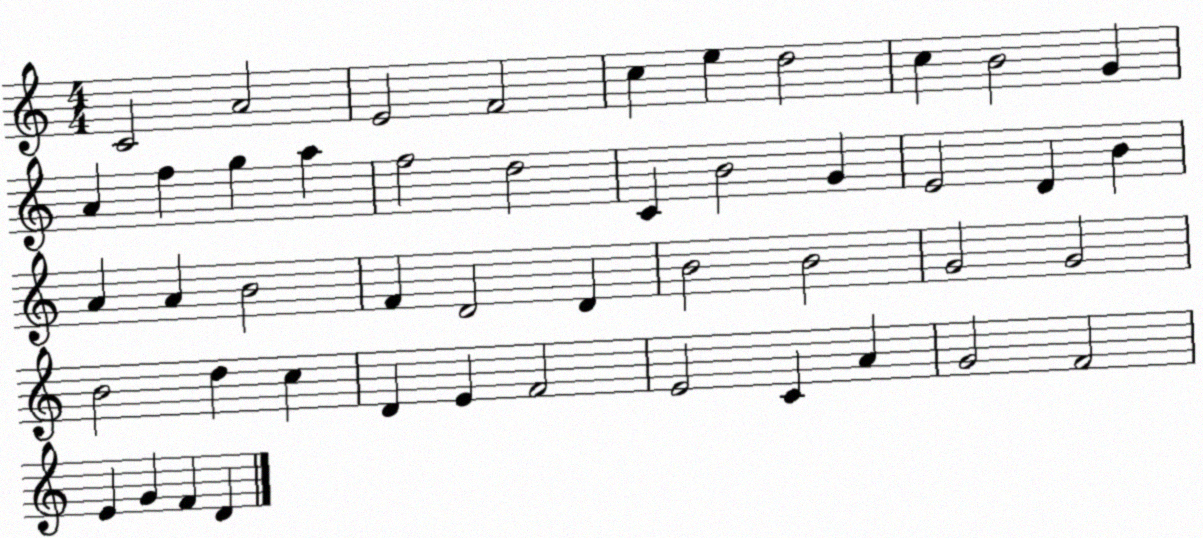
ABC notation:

X:1
T:
M:4/4
L:1/8
K:C
C4 A4 | E4 F4 | c2 e2 d4 | c2 B4 G2 |
A2 f2 g2 a2 | f4 d4 | C2 B4 G2 | E4 D2 B2 |
A2 A2 B4 | F2 D4 D2 | B4 B4 | G4 G4 |
B4 d2 c2 | D2 E2 F4 | E4 C2 A2 | G4 F4 |
E2 G2 F2 D2 |]